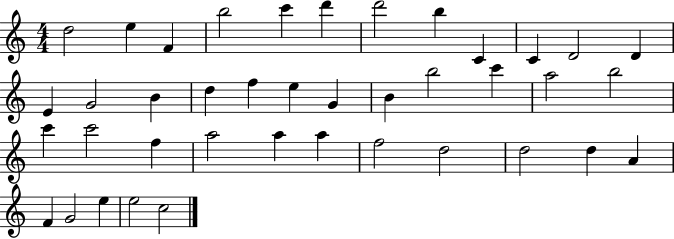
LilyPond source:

{
  \clef treble
  \numericTimeSignature
  \time 4/4
  \key c \major
  d''2 e''4 f'4 | b''2 c'''4 d'''4 | d'''2 b''4 c'4 | c'4 d'2 d'4 | \break e'4 g'2 b'4 | d''4 f''4 e''4 g'4 | b'4 b''2 c'''4 | a''2 b''2 | \break c'''4 c'''2 f''4 | a''2 a''4 a''4 | f''2 d''2 | d''2 d''4 a'4 | \break f'4 g'2 e''4 | e''2 c''2 | \bar "|."
}